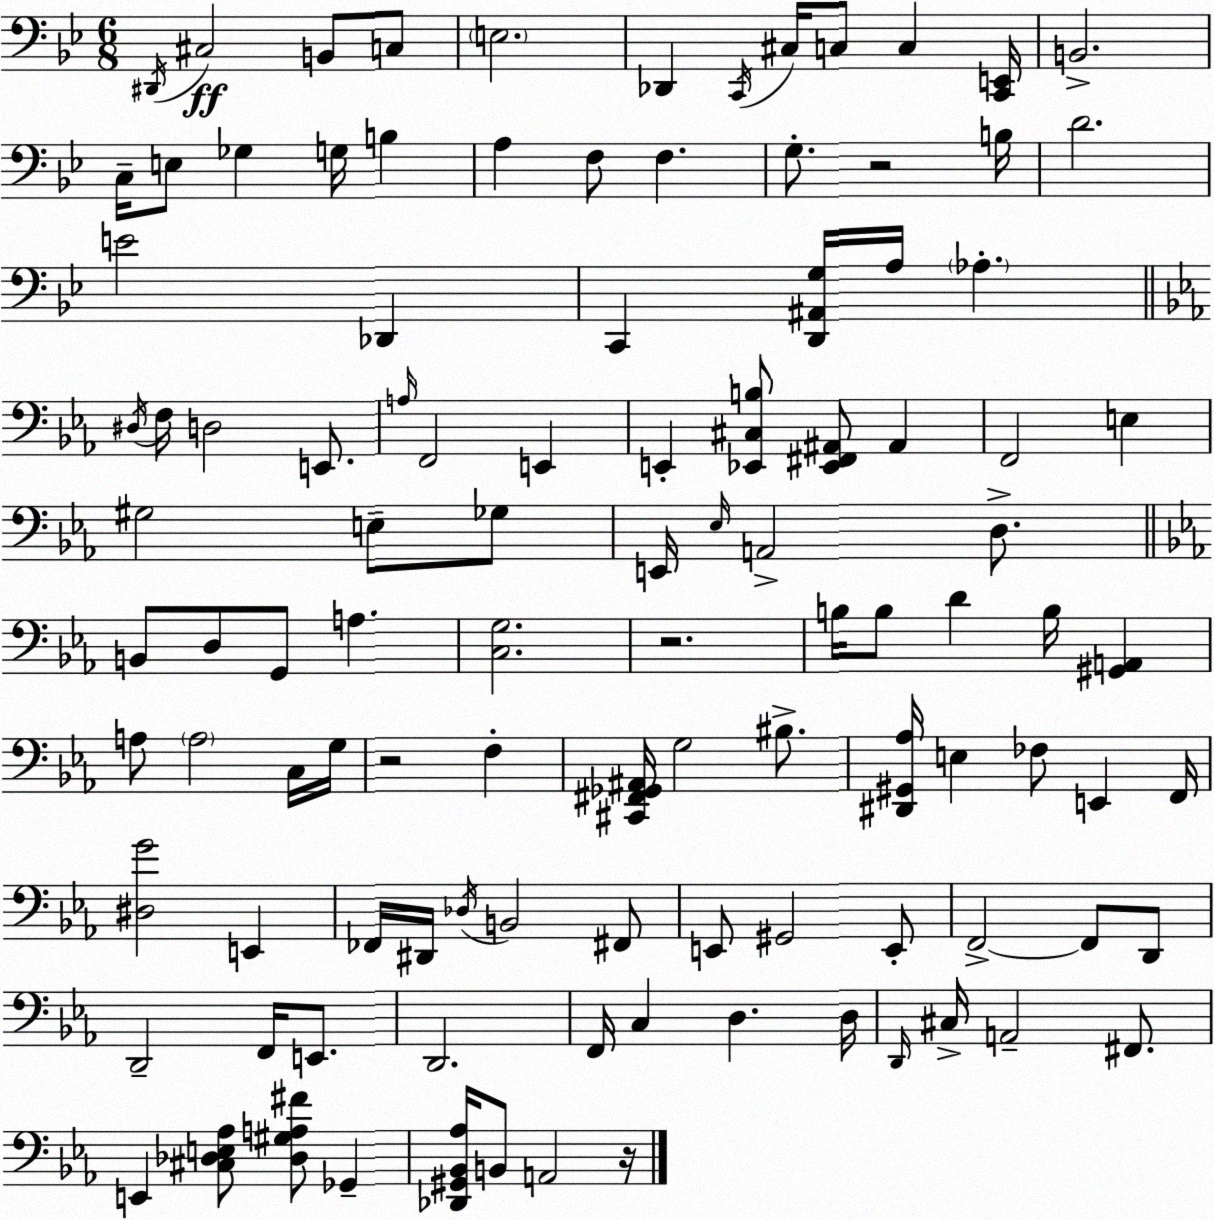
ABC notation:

X:1
T:
M:6/8
L:1/8
K:Gm clef=bass
{/^D,,/2} !ff!^C,4 =B,, =C, | =E,6 | _D,,2 {/C,,/2} ^C,/2 =C, =C,2 [=C,,=E,,]/2 | !accent!=B,,6 |
!tenuto!C,/2 =E, _G,2 =G,/2 =B,2 | A,2 F, F,3 | .G,3/2 z4 =B,/2 | D6 |
=E4 _D,,2 | C,,2 [D,,^A,,G,]/2 =A,/2 ._A,3 ||
K:Eb clef=bass
{/^D,/2} F,/2 =D,4 =E,,3/2 | {=A,/2} F,,4 =E,,2 | .=E,,2 [_E,,^C,=B,] [_E,,^F,,^A,,] ^A,,2 | F,,4 =E,2 |
^G,4 !tenuto!=E, _G, | =E,,/2 {_E,/2} !accent!=A,,4 !accent!D,3/2 ||
K:Eb clef=bass
=B,, D, G,, =A,3 | [C,G,]6 | z6 | =B,/2 =B, D2 =B,/2 [^G,,=A,,]2 |
=A, =A,4 C,/2 G,/2 | z4 .F,2 | [^C,,^F,,_G,,^A,,]/2 =G,4 !accent!^B,3/2 | [^D,,^G,,A,]/2 =E,2 _F, =E,,2 =F,,/2 |
[^D,G]4 =E,,2 | _F,,/2 ^D,,/2 {/_D,/2} =B,,4 ^F,, | =E,, ^G,,4 .=E,, | !accent!F,,4- F,, D,, |
!tenuto!D,,4 F,,/2 =E,,3/2 | D,,6 | F,,/2 C,2 D,3 D,/2 | {D,,/2} !accent!^C,/2 !tenuto!=A,,4 ^F,,3/2 |
=E,,2 [^C,_D,=E,A,] [_D,^G,=A,^F] !tenuto!_G,,2 | [_D,,^G,,B,,A,]/2 =B,, =A,,4 z/2 |]